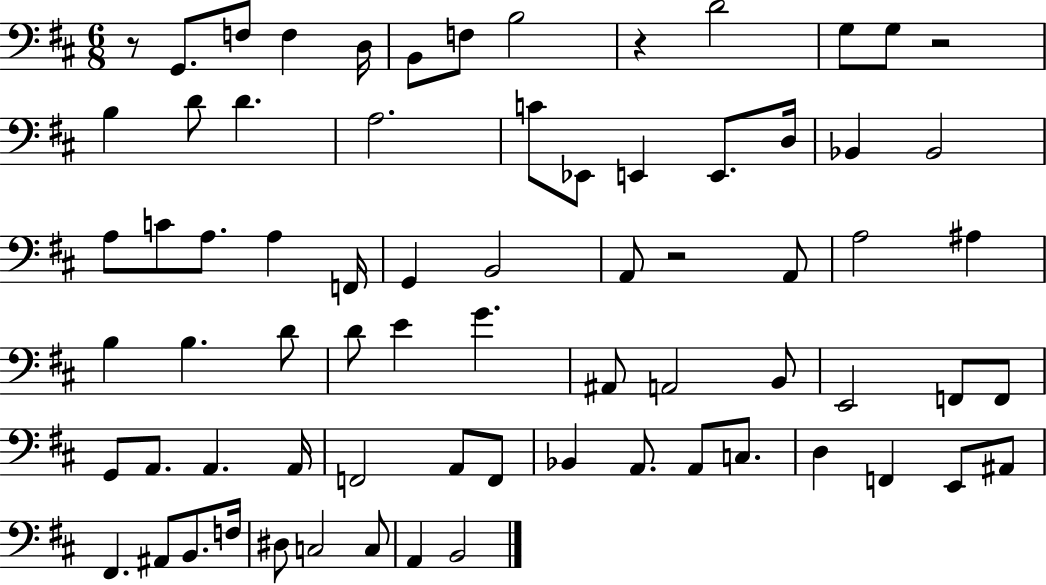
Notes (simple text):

R/e G2/e. F3/e F3/q D3/s B2/e F3/e B3/h R/q D4/h G3/e G3/e R/h B3/q D4/e D4/q. A3/h. C4/e Eb2/e E2/q E2/e. D3/s Bb2/q Bb2/h A3/e C4/e A3/e. A3/q F2/s G2/q B2/h A2/e R/h A2/e A3/h A#3/q B3/q B3/q. D4/e D4/e E4/q G4/q. A#2/e A2/h B2/e E2/h F2/e F2/e G2/e A2/e. A2/q. A2/s F2/h A2/e F2/e Bb2/q A2/e. A2/e C3/e. D3/q F2/q E2/e A#2/e F#2/q. A#2/e B2/e. F3/s D#3/e C3/h C3/e A2/q B2/h